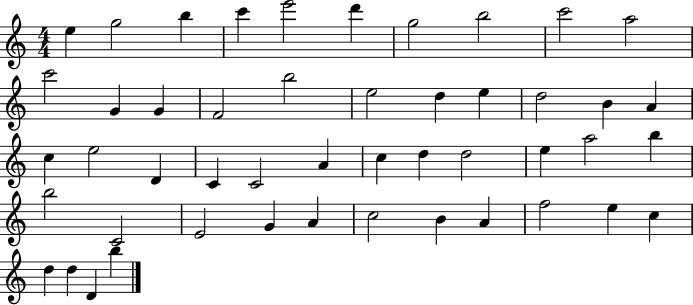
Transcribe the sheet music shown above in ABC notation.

X:1
T:
M:4/4
L:1/8
K:C
e2 g4 b2 | c'2 e'4 d'2 | g4 b4 | c'4 a4 |
c'4 G2 G2 | F4 b4 | e4 d2 e2 | d4 B2 A2 |
c2 e4 D2 | C2 C4 A2 | c2 d2 d4 | e2 a4 b2 |
b4 C4 | E4 G2 A2 | c4 B2 A2 | f4 e2 c2 |
d2 d2 D2 b2 |]